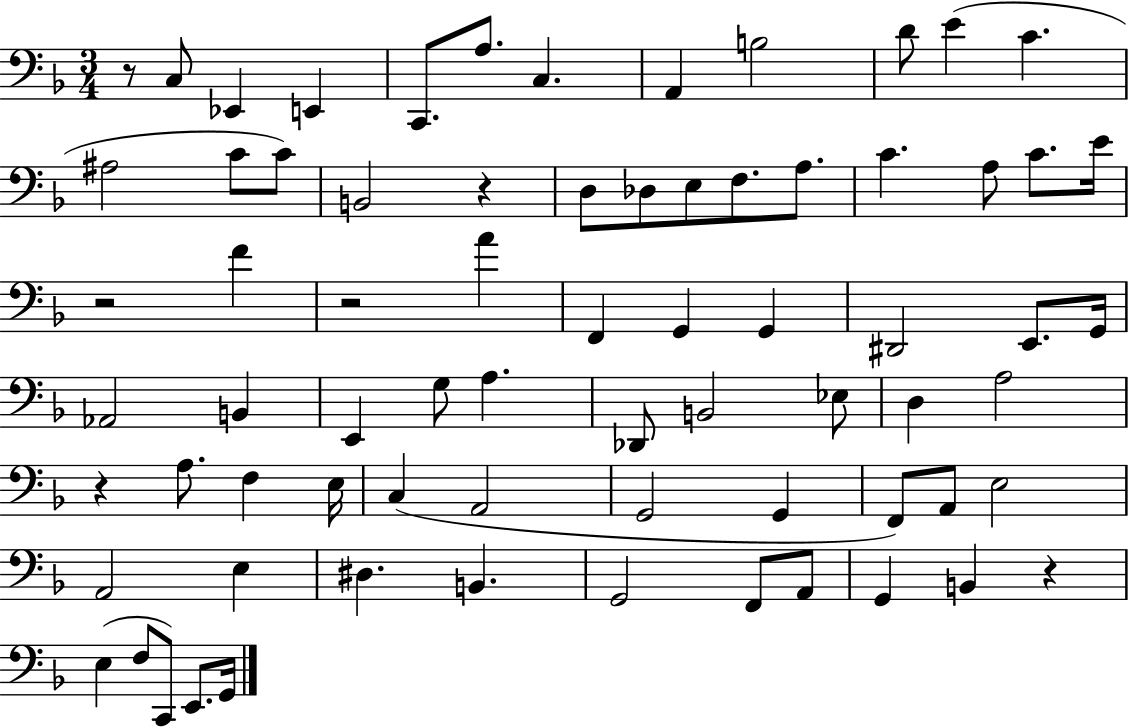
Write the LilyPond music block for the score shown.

{
  \clef bass
  \numericTimeSignature
  \time 3/4
  \key f \major
  r8 c8 ees,4 e,4 | c,8. a8. c4. | a,4 b2 | d'8 e'4( c'4. | \break ais2 c'8 c'8) | b,2 r4 | d8 des8 e8 f8. a8. | c'4. a8 c'8. e'16 | \break r2 f'4 | r2 a'4 | f,4 g,4 g,4 | dis,2 e,8. g,16 | \break aes,2 b,4 | e,4 g8 a4. | des,8 b,2 ees8 | d4 a2 | \break r4 a8. f4 e16 | c4( a,2 | g,2 g,4 | f,8) a,8 e2 | \break a,2 e4 | dis4. b,4. | g,2 f,8 a,8 | g,4 b,4 r4 | \break e4( f8 c,8) e,8. g,16 | \bar "|."
}